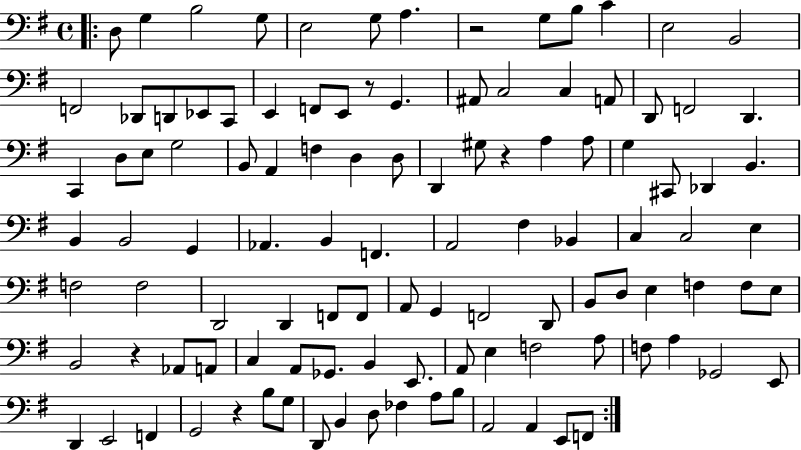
D3/e G3/q B3/h G3/e E3/h G3/e A3/q. R/h G3/e B3/e C4/q E3/h B2/h F2/h Db2/e D2/e Eb2/e C2/e E2/q F2/e E2/e R/e G2/q. A#2/e C3/h C3/q A2/e D2/e F2/h D2/q. C2/q D3/e E3/e G3/h B2/e A2/q F3/q D3/q D3/e D2/q G#3/e R/q A3/q A3/e G3/q C#2/e Db2/q B2/q. B2/q B2/h G2/q Ab2/q. B2/q F2/q. A2/h F#3/q Bb2/q C3/q C3/h E3/q F3/h F3/h D2/h D2/q F2/e F2/e A2/e G2/q F2/h D2/e B2/e D3/e E3/q F3/q F3/e E3/e B2/h R/q Ab2/e A2/e C3/q A2/e Gb2/e. B2/q E2/e. A2/e E3/q F3/h A3/e F3/e A3/q Gb2/h E2/e D2/q E2/h F2/q G2/h R/q B3/e G3/e D2/e B2/q D3/e Fb3/q A3/e B3/e A2/h A2/q E2/e F2/e